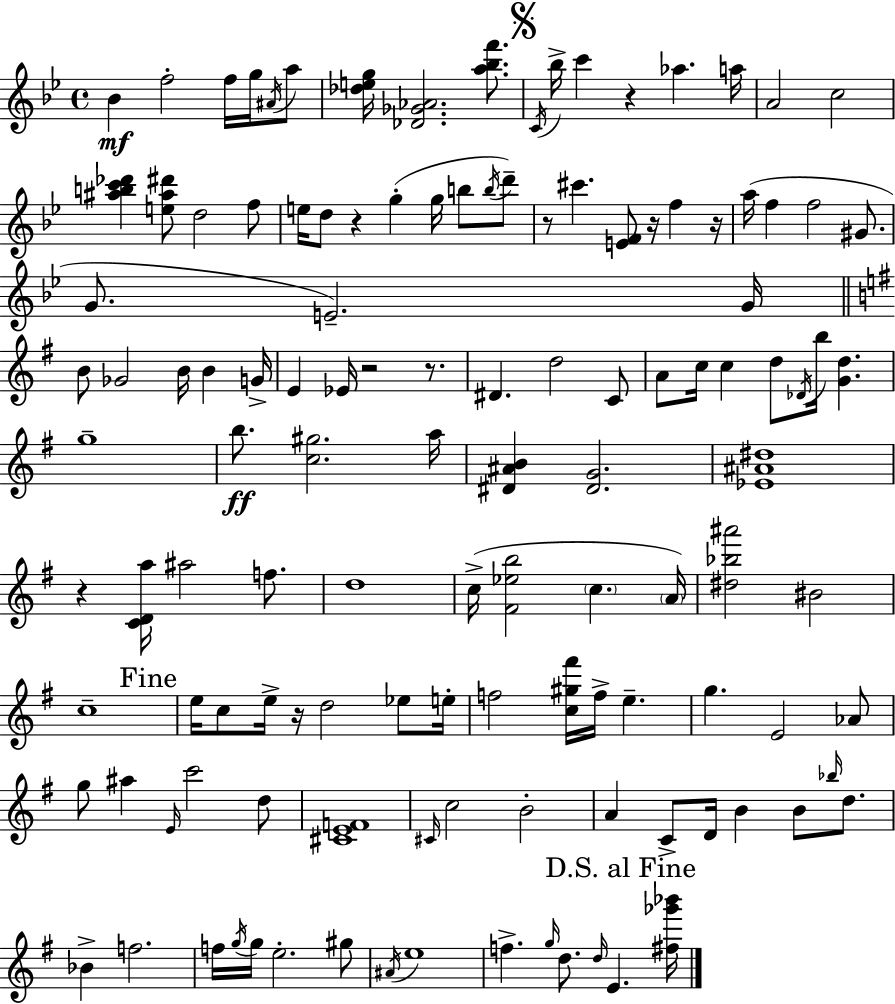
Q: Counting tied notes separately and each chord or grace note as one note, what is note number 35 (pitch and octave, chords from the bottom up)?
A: G4